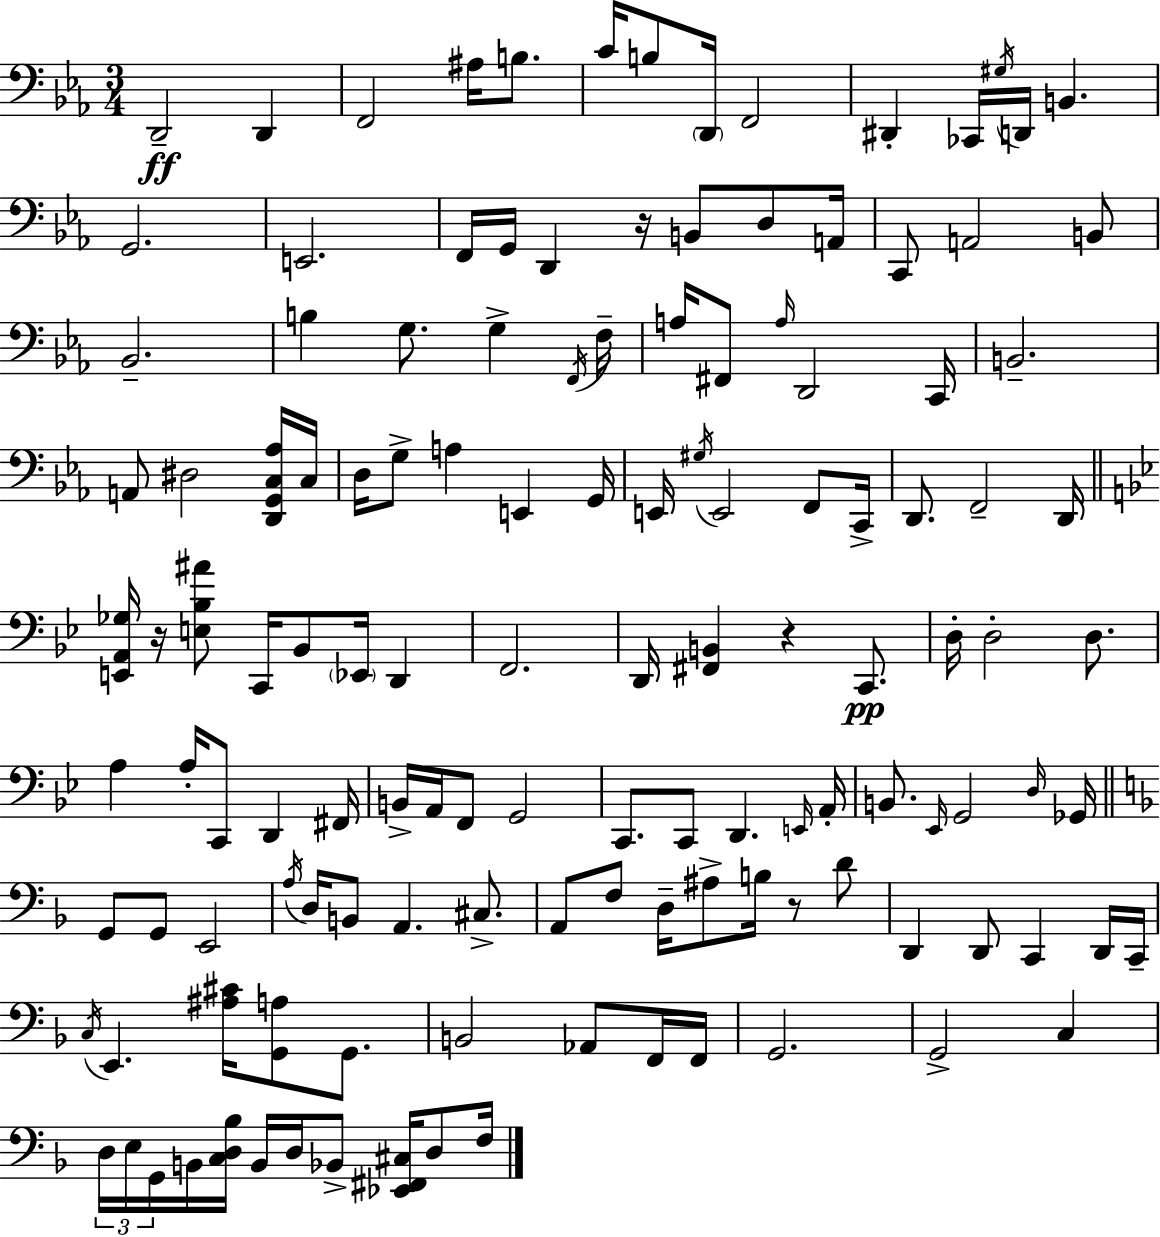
{
  \clef bass
  \numericTimeSignature
  \time 3/4
  \key ees \major
  d,2--\ff d,4 | f,2 ais16 b8. | c'16 b8 \parenthesize d,16 f,2 | dis,4-. ces,16 \acciaccatura { gis16 } d,16 b,4. | \break g,2. | e,2. | f,16 g,16 d,4 r16 b,8 d8 a,16 | c,8 a,2 b,8 | \break bes,2.-- | b4 g8. g4-> \acciaccatura { f,16 } f16-- | a16 fis,8 \grace { a16 } d,2 c,16 | b,2.-- | \break a,8 dis2 <d, g, c aes>16 c16 | d16 g8-> a4 e,4 g,16 | e,16 \acciaccatura { gis16 } e,2 f,8 c,16-> | d,8. f,2-- d,16 | \break \bar "||" \break \key bes \major <e, a, ges>16 r16 <e bes ais'>8 c,16 bes,8 \parenthesize ees,16 d,4 | f,2. | d,16 <fis, b,>4 r4 c,8.\pp | d16-. d2-. d8. | \break a4 a16-. c,8 d,4 fis,16 | b,16-> a,16 f,8 g,2 | c,8. c,8 d,4. \grace { e,16 } a,16-. | b,8. \grace { ees,16 } g,2 \grace { d16 } ges,16 | \break \bar "||" \break \key f \major g,8 g,8 e,2 | \acciaccatura { a16 } d16 b,8 a,4. cis8.-> | a,8 f8 d16-- ais8-> b16 r8 d'8 | d,4 d,8 c,4 d,16 c,16-- | \break \acciaccatura { c16 } e,4. <ais cis'>16 <g, a>8 g,8. | b,2 aes,8 f,16 f,16 | g,2. | g,2-> c4 | \break \tuplet 3/2 { d16 e16 g,16 } b,16 <c d bes>16 b,16 d16 bes,8-> <ees, fis, cis>16 d8 f16 | \bar "|."
}